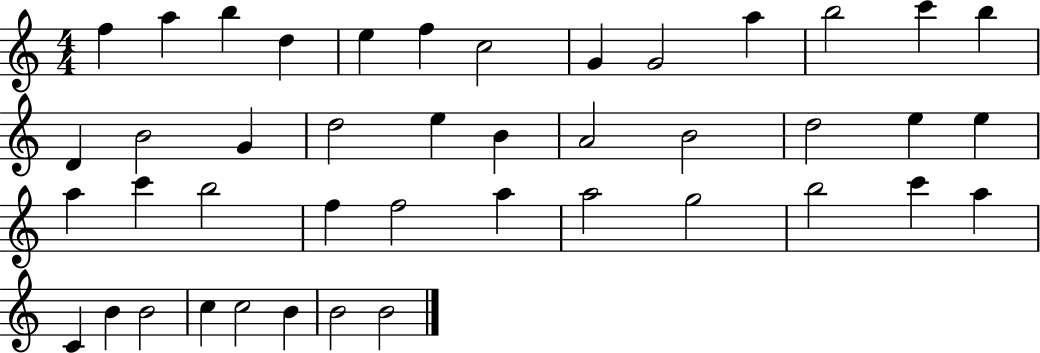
F5/q A5/q B5/q D5/q E5/q F5/q C5/h G4/q G4/h A5/q B5/h C6/q B5/q D4/q B4/h G4/q D5/h E5/q B4/q A4/h B4/h D5/h E5/q E5/q A5/q C6/q B5/h F5/q F5/h A5/q A5/h G5/h B5/h C6/q A5/q C4/q B4/q B4/h C5/q C5/h B4/q B4/h B4/h